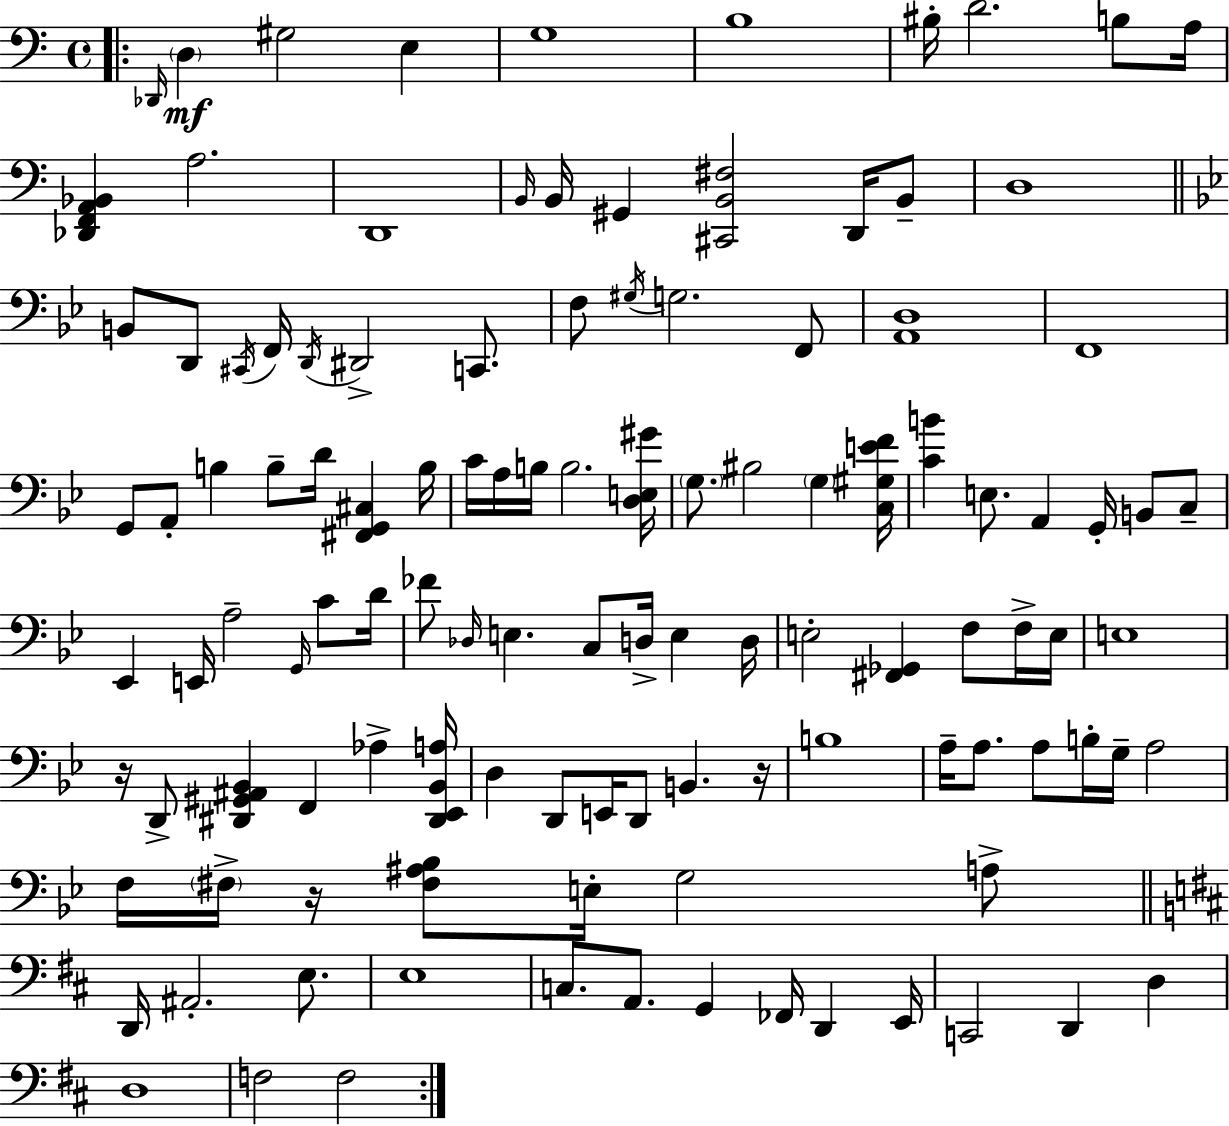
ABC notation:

X:1
T:
M:C
L:1/8
K:C clef=bass
|: {_D,,/2} !mf!=D,2 ^G,4 E,2 | G,8 | B,8 | .^B,/2 D6 =B, A,/2 |
[_D,,F,,A,,_B,,]2 A,6 | D,,8 | {B,,/2} B,,/2 ^G,,2 [^C,,B,,^F,]4 D,,/2 !tenuto!B,, | D,8 ||
K:Bb clef=bass
=B,, D,, {/^C,,/2} F,,/2 {/D,,/2} !accent!^D,,4 =C,,3/2 | F, {/^G,/2} =G,6 F,, | [A,,D,]8 | F,,8 |
G,, .A,, =B,2 !tenuto!=B, D/2 [^F,,G,,^C,]2 =B,/2 | C/2 A,/2 =B,/2 =B,6 [D,=E,^G]/2 | G,3/2 ^B,4 G,2 [C,^G,=EF]/2 | [C=B]2 =E,3/2 A,,2 .G,,/2 =B,, !tenuto!C, |
E,,2 =E,,/2 !tenuto!A,4 {G,,/2} C D/2 | _F {_D,/2} =E,3 C, !accent!=D,/2 =E,2 =D,/2 | .=E,4 [^F,,_G,,]2 =F, !accent!=F,/2 =E,/2 | =E,8 |
z/2 !accent!D,, [^D,,^G,,^A,,B,,]2 F,,2 !accent!_A,2 [^D,,E,,B,,=A,]/2 | D,2 D,, =E,,/2 D,, =B,,3 z/2 | =B,8 | !tenuto!A,/2 A,3/2 A, .=B,/2 !tenuto!G,/2 A,4 |
F,/2 !accent!^F,/2 z/2 [^F,^A,B,] .=E,/2 G,4 !accent!=A, ||
K:D clef=bass
D,,/2 .^A,,6 E,3/2 | E,8 | =C,3/2 A,,3/2 G,,2 _F,,/2 D,,2 E,,/2 | =C,,4 D,,2 D,2 |
D,8 | =F,4 =F,4 :|